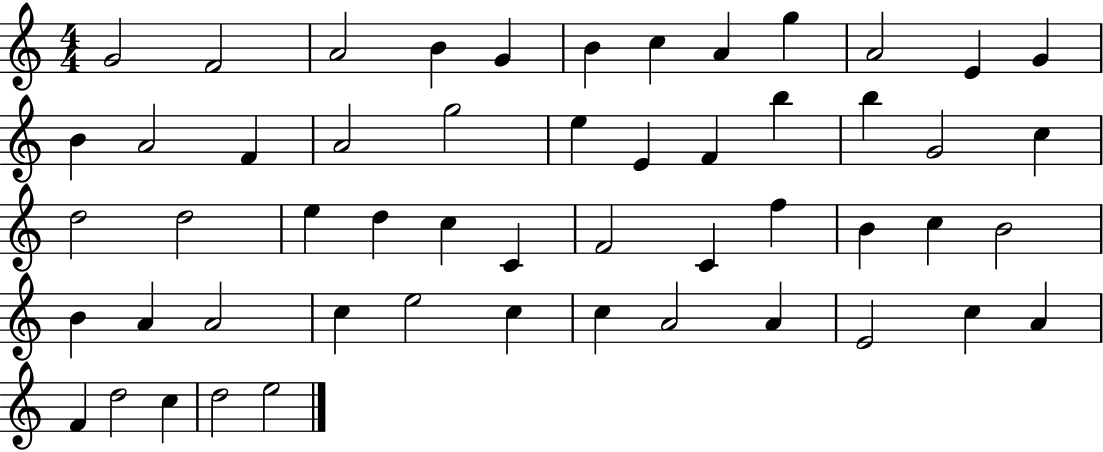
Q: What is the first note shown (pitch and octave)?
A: G4